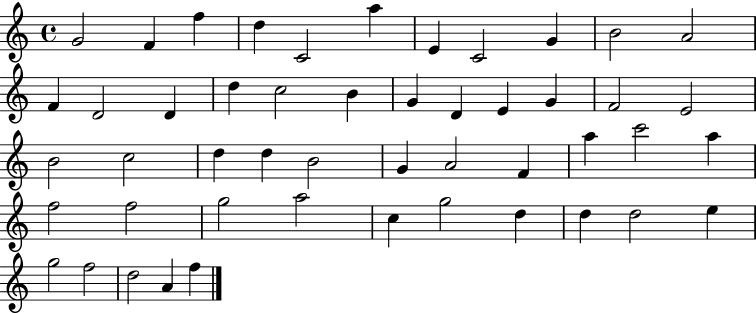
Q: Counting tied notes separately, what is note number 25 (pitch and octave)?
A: C5